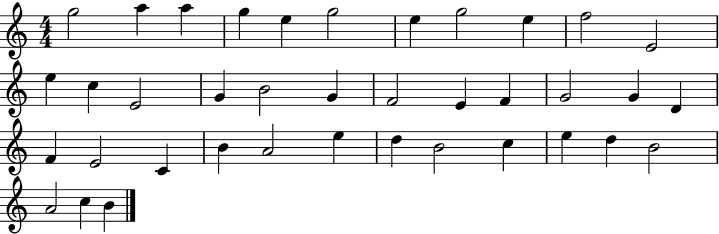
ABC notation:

X:1
T:
M:4/4
L:1/8
K:C
g4 a2 a2 | g2 e2 g4 | e2 g4 e2 | f4 E4 |
e2 c2 E4 | G2 B4 G2 | F4 E2 F2 | G4 G2 D2 |
F2 E4 C2 | B2 A4 e2 | d2 B4 c2 | e2 d2 B4 |
A4 c2 B2 |]